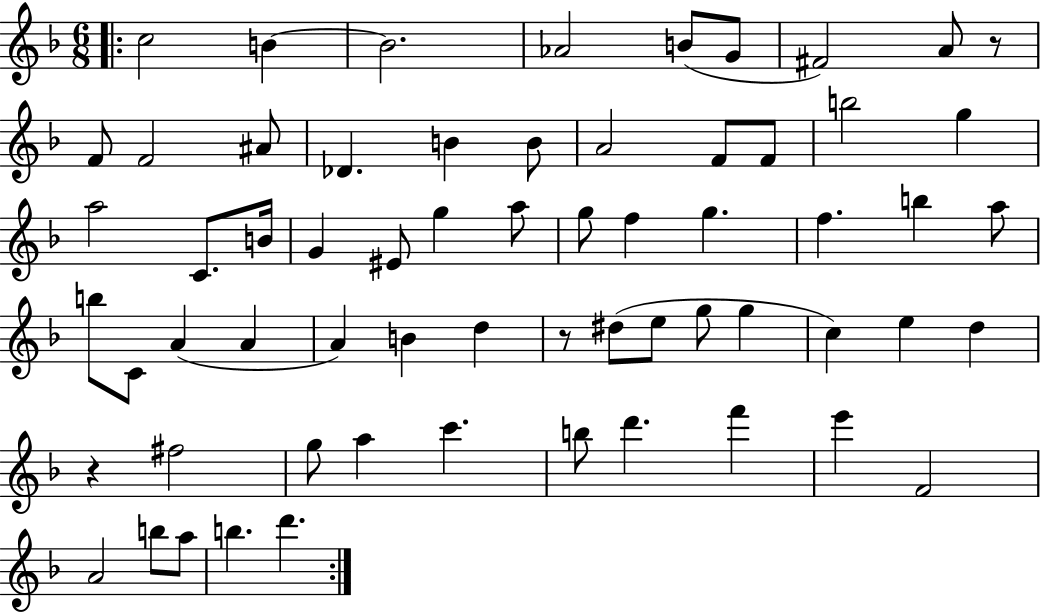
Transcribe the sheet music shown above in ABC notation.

X:1
T:
M:6/8
L:1/8
K:F
|: c4 =B2- | =B6 | _A4 (=B G | ^F4) A z |
F F4 ^A | _D3 =B2 =B | A4 F F | =b4 g2 |
a4 C3/2 =B/2 | G2 ^E g2 a | g f2 g3 | f3 =b2 a |
=b C (A2 A2 | A2) =B2 d2 | z (^d e g g2 | c2) e2 d2 |
z2 ^f4 | g a2 c'3 | =b d'3 f'2 | e'2 F4 |
A4 =b a | =b3 d'3 :|